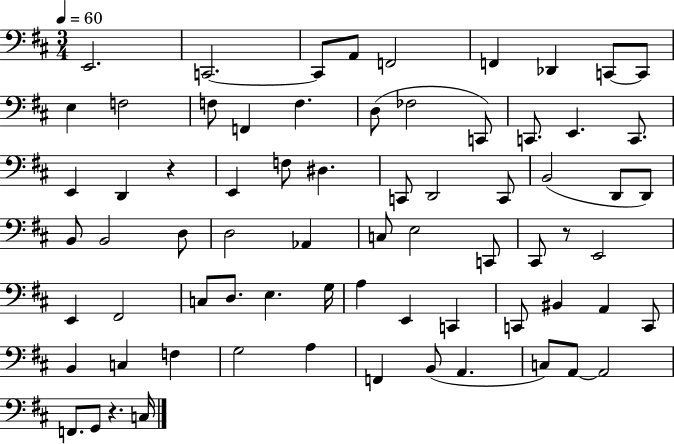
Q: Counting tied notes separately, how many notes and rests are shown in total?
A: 71